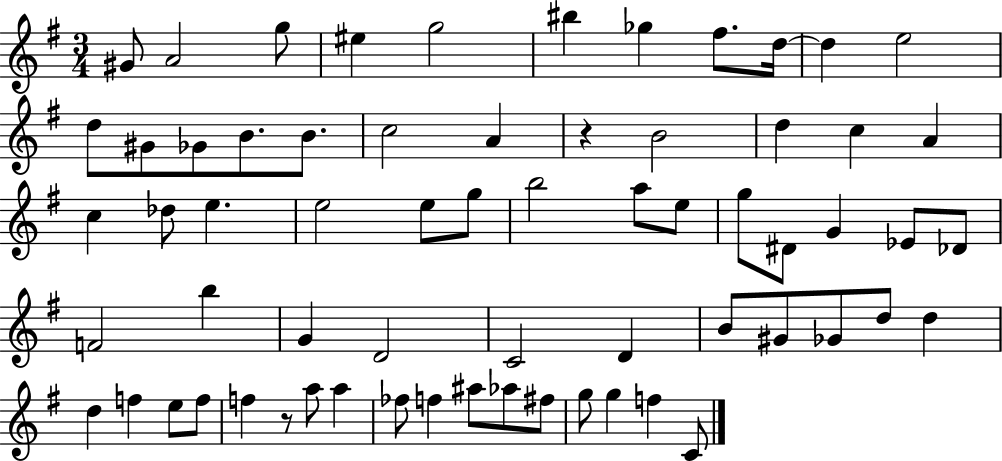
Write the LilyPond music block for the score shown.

{
  \clef treble
  \numericTimeSignature
  \time 3/4
  \key g \major
  gis'8 a'2 g''8 | eis''4 g''2 | bis''4 ges''4 fis''8. d''16~ | d''4 e''2 | \break d''8 gis'8 ges'8 b'8. b'8. | c''2 a'4 | r4 b'2 | d''4 c''4 a'4 | \break c''4 des''8 e''4. | e''2 e''8 g''8 | b''2 a''8 e''8 | g''8 dis'8 g'4 ees'8 des'8 | \break f'2 b''4 | g'4 d'2 | c'2 d'4 | b'8 gis'8 ges'8 d''8 d''4 | \break d''4 f''4 e''8 f''8 | f''4 r8 a''8 a''4 | fes''8 f''4 ais''8 aes''8 fis''8 | g''8 g''4 f''4 c'8 | \break \bar "|."
}